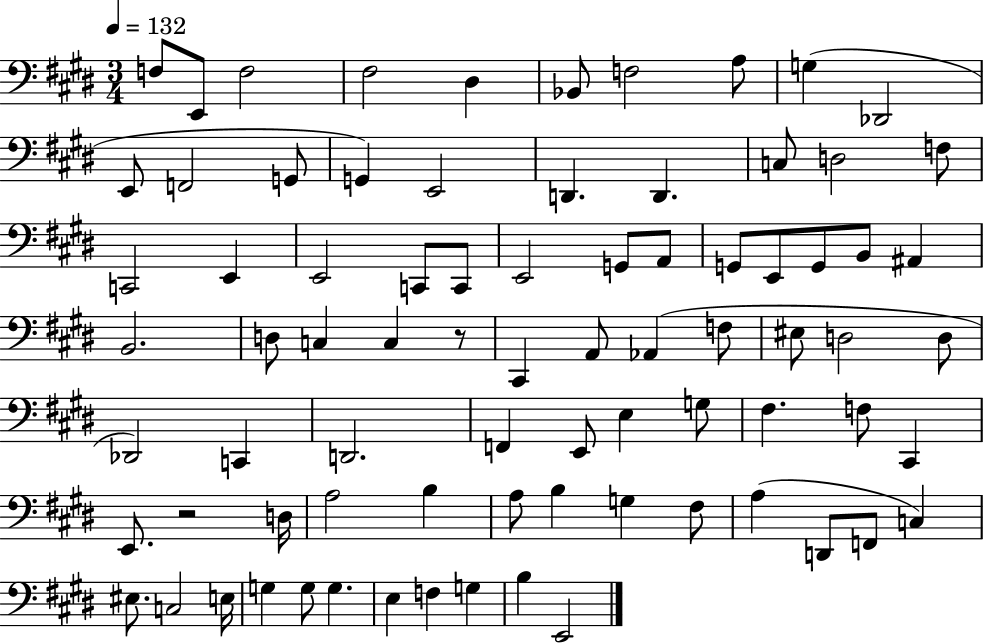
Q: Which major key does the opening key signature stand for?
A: E major